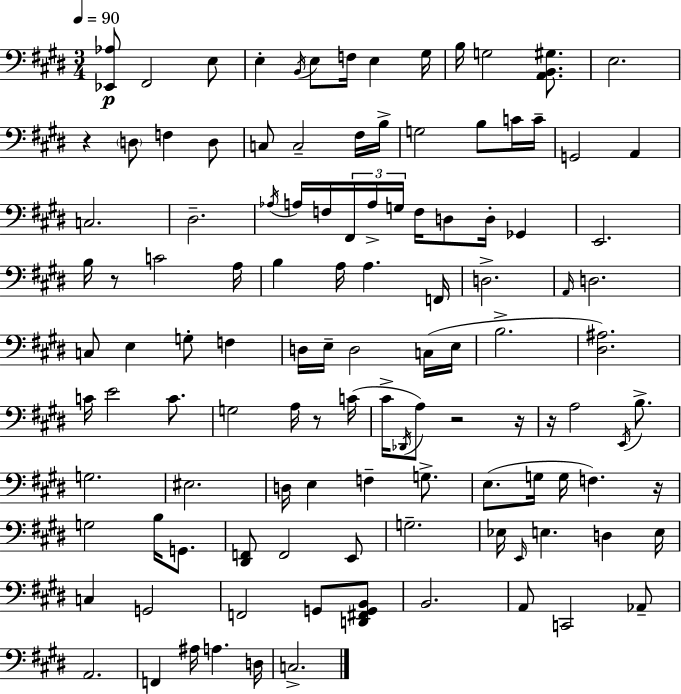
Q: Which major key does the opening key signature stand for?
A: E major